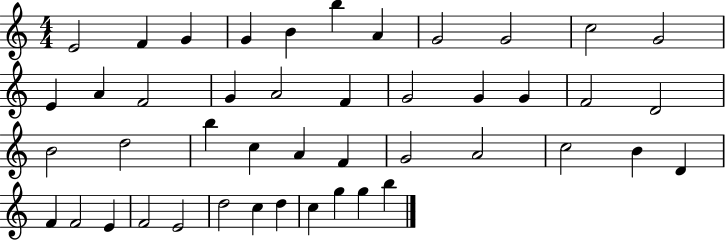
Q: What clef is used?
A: treble